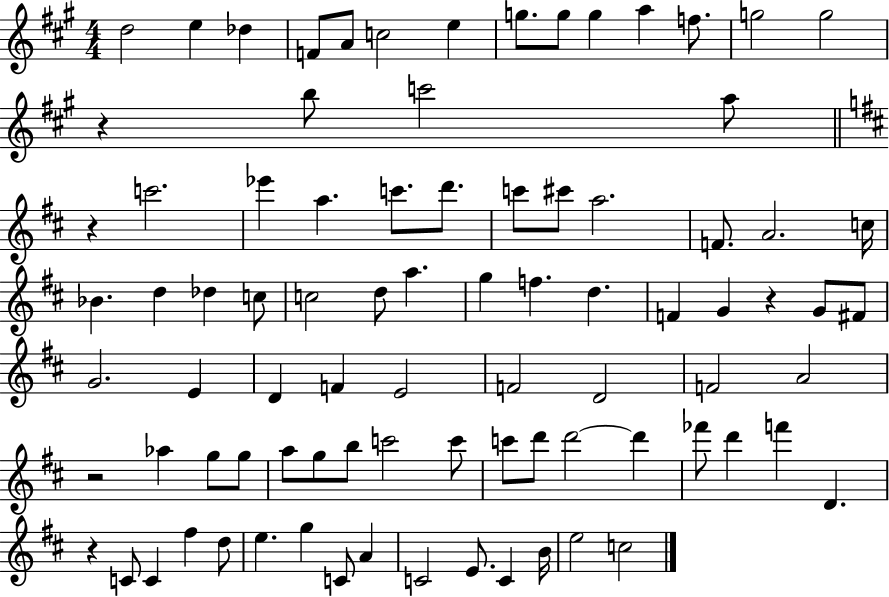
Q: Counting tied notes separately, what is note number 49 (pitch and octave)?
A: D4